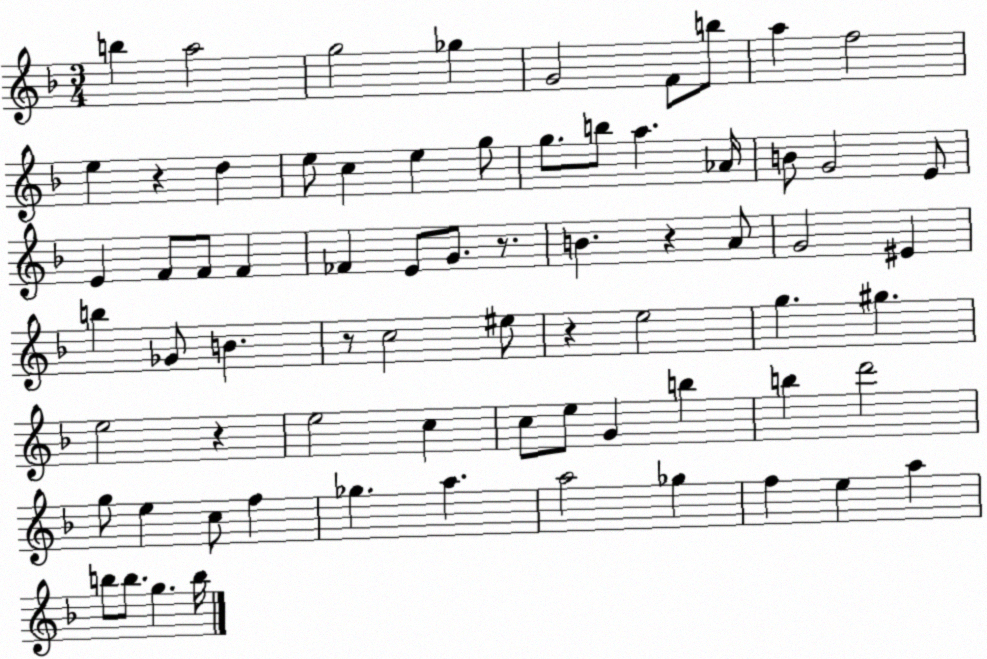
X:1
T:
M:3/4
L:1/8
K:F
=b2 a4 | g4 _g2 | G4 F =b | a2 f4 |
e2 z2 d2 | e c2 e2 g | g3/2 =b a3 _A/2 | =B G4 E |
E2 F F F2 | _F2 E G3/2 z3/2 | =B3 z2 A | G4 ^E2 |
=b2 _G =B3 | z c4 ^e | z2 e4 | g3 ^g3 |
e4 z2 | e4 c2 | c e G2 =b2 | =b2 d'4 |
g e2 c f2 | _g3 a3 | a4 _g2 | f2 e2 a2 |
=b =b3/2 g3 =b/2 |]